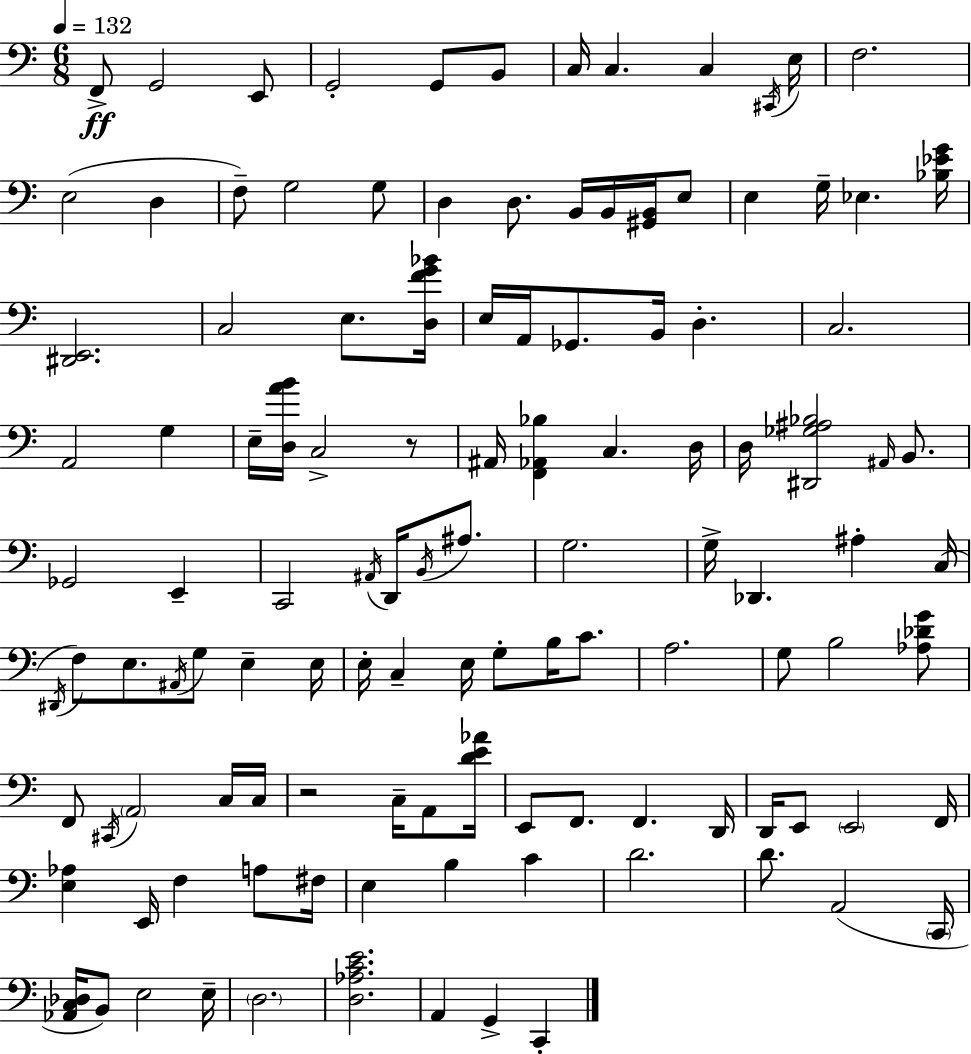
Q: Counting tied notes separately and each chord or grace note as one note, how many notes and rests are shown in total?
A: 118